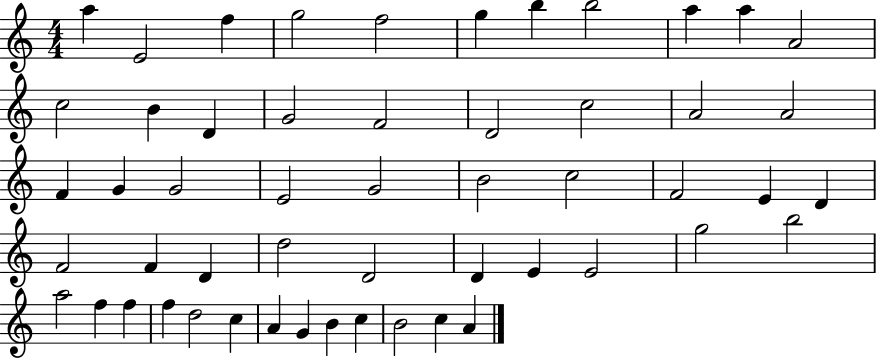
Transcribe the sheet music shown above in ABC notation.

X:1
T:
M:4/4
L:1/8
K:C
a2 E4 f2 | g4 f4 | g2 b2 b4 | a2 a2 A4 |
c4 B2 D2 | G4 F4 | D4 c4 | A4 A4 |
F2 G2 G4 | E4 G4 | B4 c4 | F4 E2 D2 |
F4 F2 D2 | d4 D4 | D2 E2 E4 | g4 b4 |
a4 f2 f2 | f2 d4 c2 | A2 G2 B2 c2 | B4 c2 A2 |]